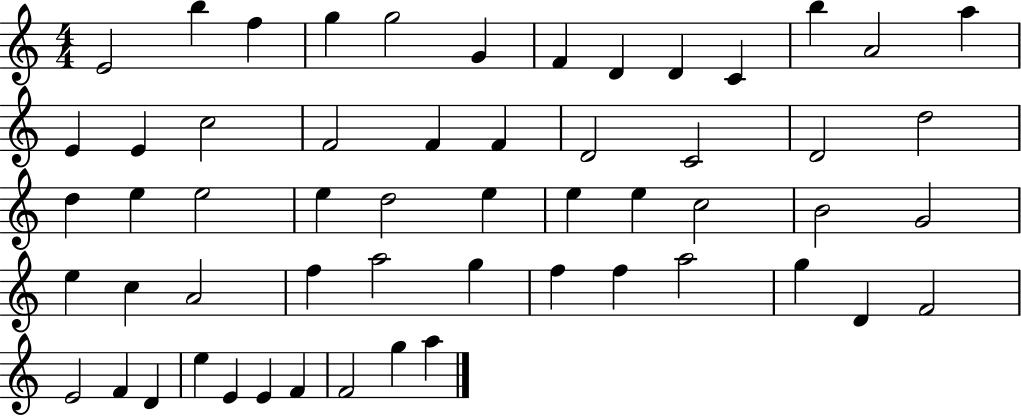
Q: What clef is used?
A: treble